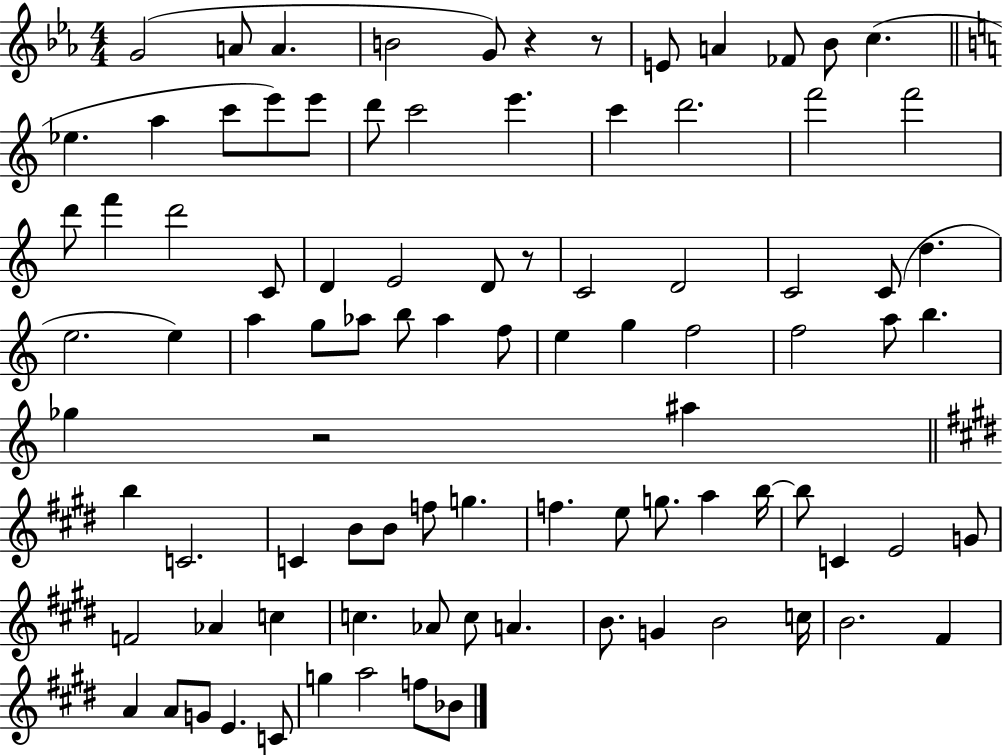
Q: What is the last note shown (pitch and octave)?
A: Bb4